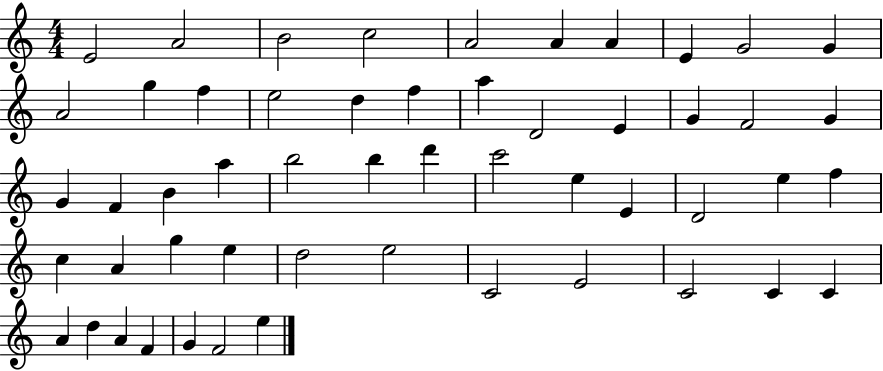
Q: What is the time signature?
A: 4/4